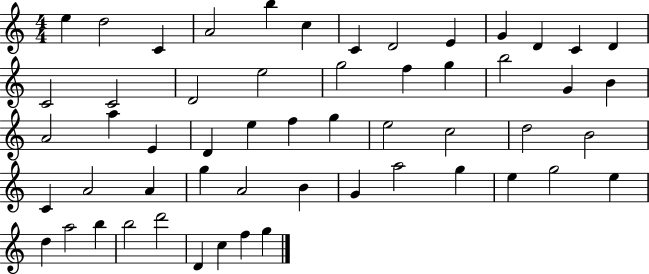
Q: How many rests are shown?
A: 0